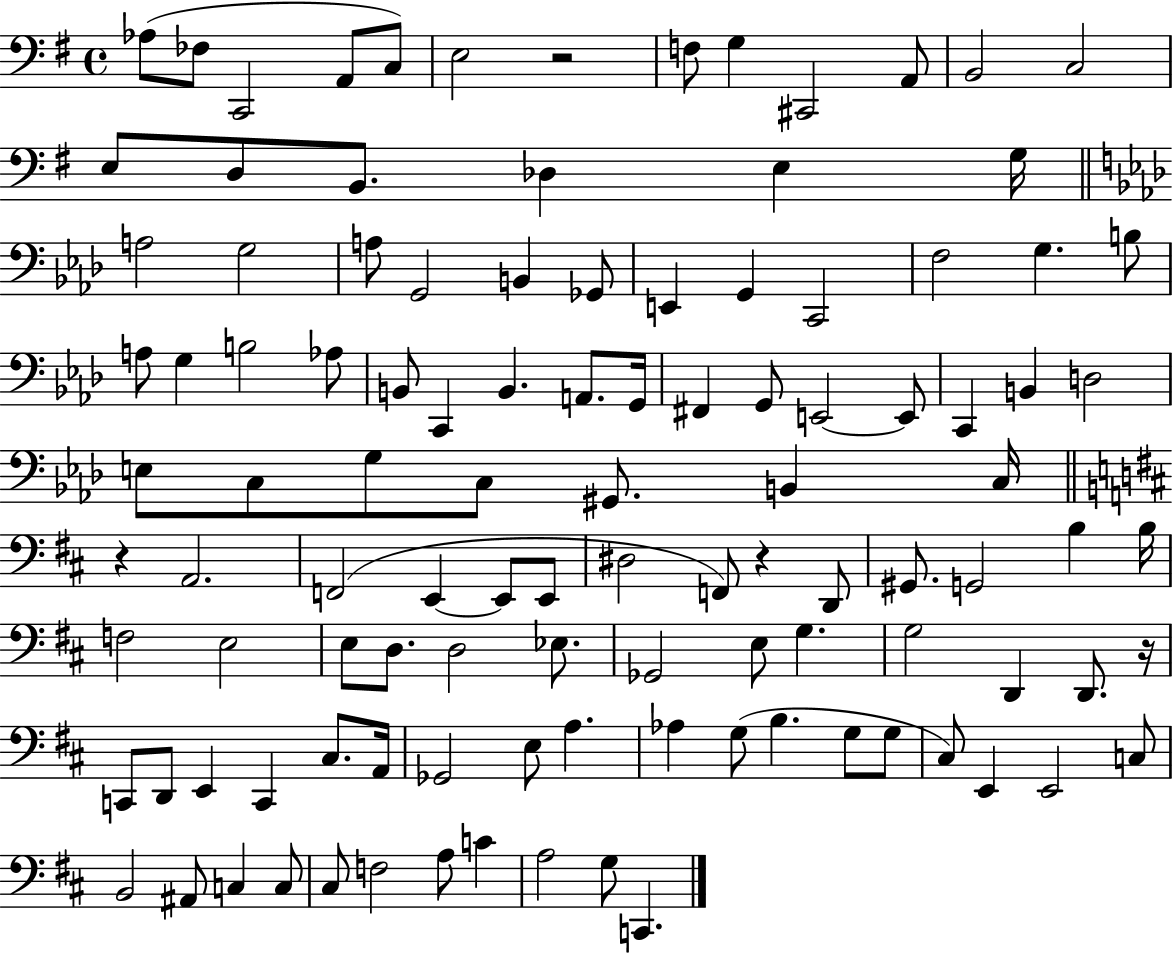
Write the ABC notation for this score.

X:1
T:
M:C
L:1/8
K:G clef=bass
(_A, _F, C,,4 =A,, C,) | E,4 z4 | =F, G,2 ^C,,4 A,, | B,,4 C,4 |
E, D, B,,3/2 _D,2 E,2 G,/2 ||
K:Ab clef=bass
=A,4 G,4 | =A, G,,4 =B,,2 _G,, | =E,,2 G,,2 C,,4 | F,4 G,3 =B, |
=A, G,2 =B,4 _A, | =B,, C,,2 =B,,3 =A,,3/2 G,,/2 | ^F,,2 G,, =E,,4- =E,, | C,,2 =B,,2 =D,4 |
=E, C, G, C, ^G,,3/2 =B,,2 C,/2 ||
K:D clef=bass
z2 A,,6 | (=F,,4 E,,2- E,, E,, | ^D,4 =F,,) z2 =D,, | ^G,,3/2 =G,,4 B,2 B,/2 |
=F,4 E,4 | E, D,3/2 D,4 _E,3/2 | _G,,4 E, =G,3 | G,4 D,,2 D,,3/2 z/2 |
=C,, D,, E,,2 =C,,2 ^C,3/2 A,,/2 | _G,,4 E, A,3 | _A,2 (G, B,3 G, G, | C,) E,,2 E,,4 =C, |
B,,4 ^A,, =C,2 =C, | C, =F,4 A, =C2 | A,4 G, =C,,3 |]